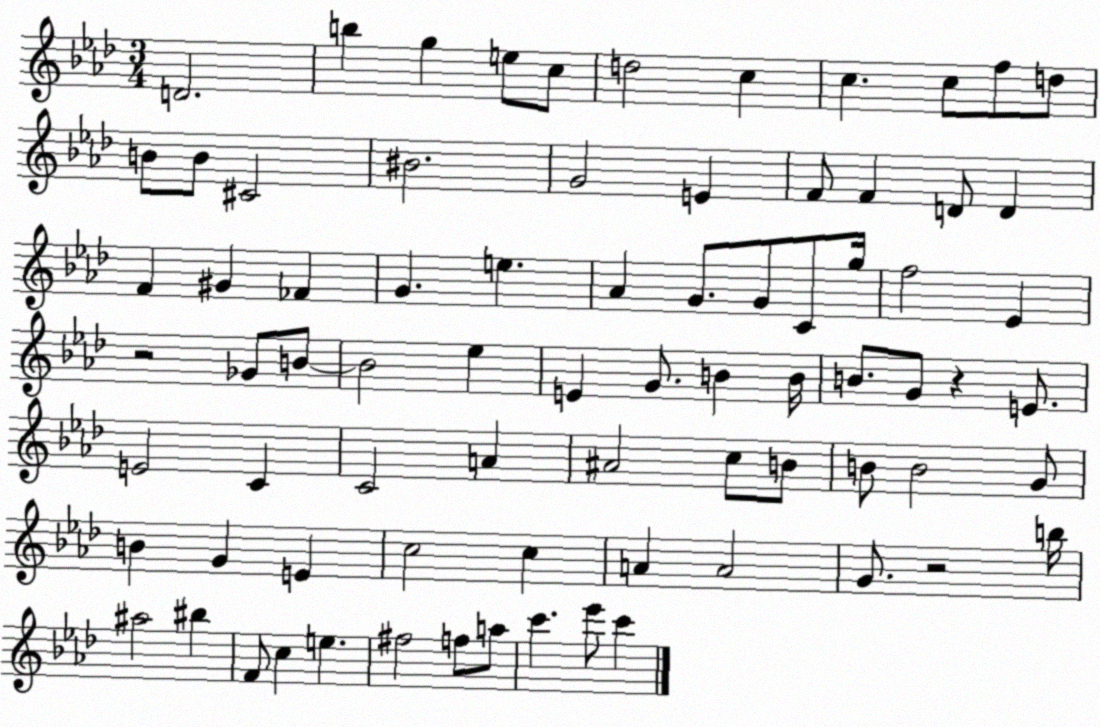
X:1
T:
M:3/4
L:1/8
K:Ab
=D6 | =b2 g2 =e c | =d4 c2 | c3 c f =d |
=B =B ^C4 | ^B6 | G4 =E2 | F F2 =D =D2 |
F2 ^G2 _F2 | G3 =e3 | A2 G3/2 G C g/2 | f4 E2 |
z4 _G =B- | =B4 e2 | =E2 G3/2 =B2 =B/2 | =B3/2 G z2 =E3/2 |
=E4 C2 | C4 =A2 | ^A4 c =B | =B =B4 G |
=B2 G2 =E2 | c4 c2 | =A2 =A4 | G3/2 z4 =b/2 |
^a4 ^b2 | F c2 =e3 | ^f4 =f =a | c'3 e' c'2 |]